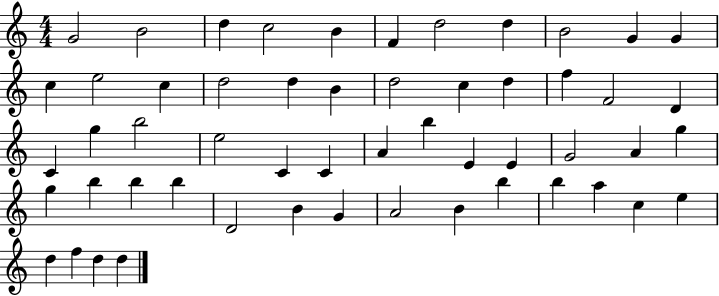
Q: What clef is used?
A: treble